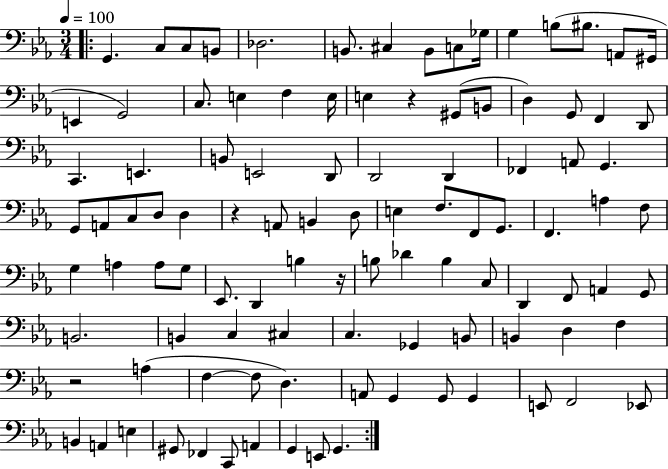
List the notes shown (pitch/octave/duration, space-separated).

G2/q. C3/e C3/e B2/e Db3/h. B2/e. C#3/q B2/e C3/e Gb3/s G3/q B3/e B#3/e. A2/e G#2/s E2/q G2/h C3/e. E3/q F3/q E3/s E3/q R/q G#2/e B2/e D3/q G2/e F2/q D2/e C2/q. E2/q. B2/e E2/h D2/e D2/h D2/q Fb2/q A2/e G2/q. G2/e A2/e C3/e D3/e D3/q R/q A2/e B2/q D3/e E3/q F3/e. F2/e G2/e. F2/q. A3/q F3/e G3/q A3/q A3/e G3/e Eb2/e. D2/q B3/q R/s B3/e Db4/q B3/q C3/e D2/q F2/e A2/q G2/e B2/h. B2/q C3/q C#3/q C3/q. Gb2/q B2/e B2/q D3/q F3/q R/h A3/q F3/q F3/e D3/q. A2/e G2/q G2/e G2/q E2/e F2/h Eb2/e B2/q A2/q E3/q G#2/e Fb2/q C2/e A2/q G2/q E2/e G2/q.